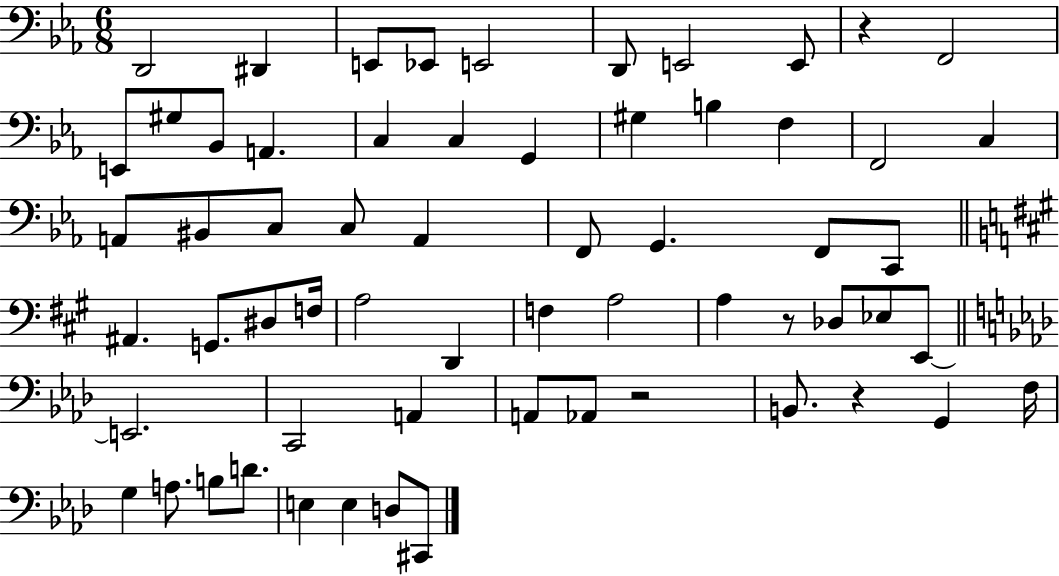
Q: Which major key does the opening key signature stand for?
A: Eb major